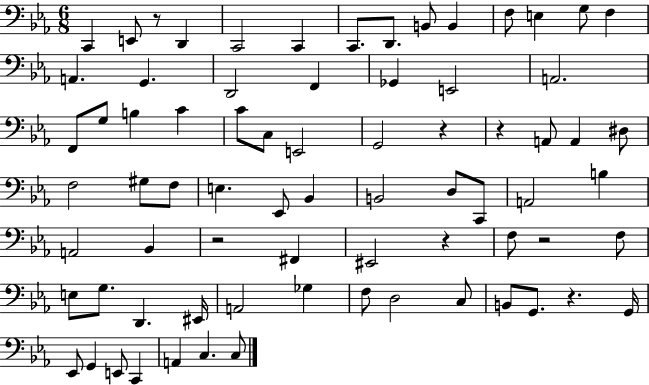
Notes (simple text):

C2/q E2/e R/e D2/q C2/h C2/q C2/e. D2/e. B2/e B2/q F3/e E3/q G3/e F3/q A2/q. G2/q. D2/h F2/q Gb2/q E2/h A2/h. F2/e G3/e B3/q C4/q C4/e C3/e E2/h G2/h R/q R/q A2/e A2/q D#3/e F3/h G#3/e F3/e E3/q. Eb2/e Bb2/q B2/h D3/e C2/e A2/h B3/q A2/h Bb2/q R/h F#2/q E#2/h R/q F3/e R/h F3/e E3/e G3/e. D2/q. E#2/s A2/h Gb3/q F3/e D3/h C3/e B2/e G2/e. R/q. G2/s Eb2/e G2/q E2/e C2/q A2/q C3/q. C3/e